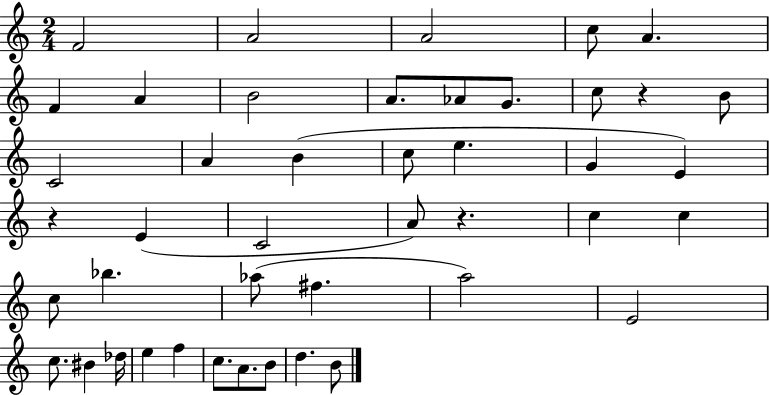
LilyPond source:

{
  \clef treble
  \numericTimeSignature
  \time 2/4
  \key c \major
  f'2 | a'2 | a'2 | c''8 a'4. | \break f'4 a'4 | b'2 | a'8. aes'8 g'8. | c''8 r4 b'8 | \break c'2 | a'4 b'4( | c''8 e''4. | g'4 e'4) | \break r4 e'4( | c'2 | a'8) r4. | c''4 c''4 | \break c''8 bes''4. | aes''8( fis''4. | a''2) | e'2 | \break c''8. bis'4 des''16 | e''4 f''4 | c''8. a'8. b'8 | d''4. b'8 | \break \bar "|."
}